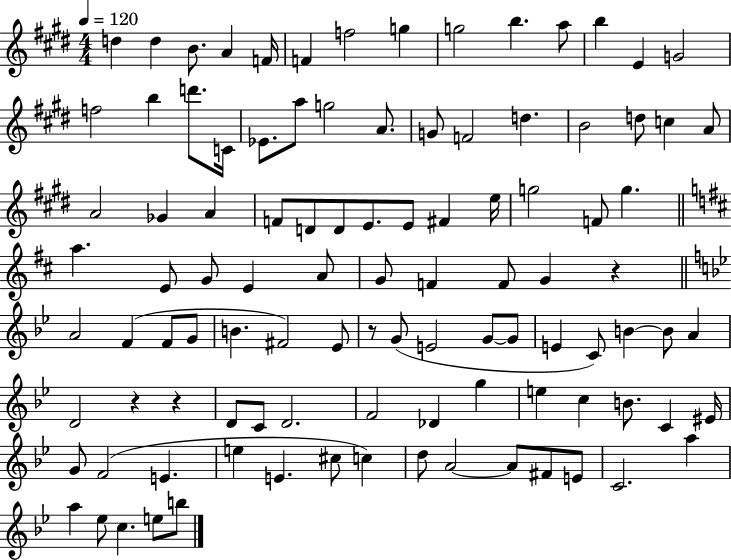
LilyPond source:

{
  \clef treble
  \numericTimeSignature
  \time 4/4
  \key e \major
  \tempo 4 = 120
  d''4 d''4 b'8. a'4 f'16 | f'4 f''2 g''4 | g''2 b''4. a''8 | b''4 e'4 g'2 | \break f''2 b''4 d'''8. c'16 | ees'8. a''8 g''2 a'8. | g'8 f'2 d''4. | b'2 d''8 c''4 a'8 | \break a'2 ges'4 a'4 | f'8 d'8 d'8 e'8. e'8 fis'4 e''16 | g''2 f'8 g''4. | \bar "||" \break \key d \major a''4. e'8 g'8 e'4 a'8 | g'8 f'4 f'8 g'4 r4 | \bar "||" \break \key bes \major a'2 f'4( f'8 g'8 | b'4. fis'2) ees'8 | r8 g'8( e'2 g'8~ g'8 | e'4 c'8) b'4~ b'8 a'4 | \break d'2 r4 r4 | d'8 c'8 d'2. | f'2 des'4 g''4 | e''4 c''4 b'8. c'4 eis'16 | \break g'8 f'2( e'4. | e''4 e'4. cis''8 c''4) | d''8 a'2~ a'8 fis'8 e'8 | c'2. a''4 | \break a''4 ees''8 c''4. e''8 b''8 | \bar "|."
}